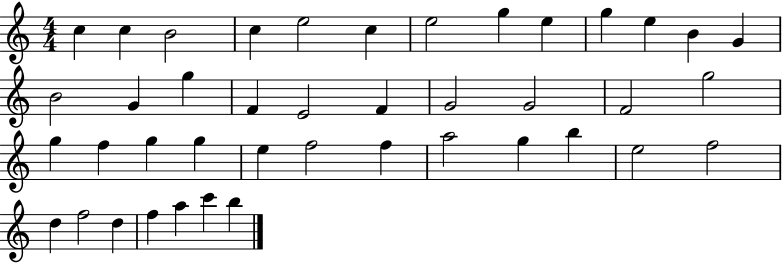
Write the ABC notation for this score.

X:1
T:
M:4/4
L:1/8
K:C
c2 c2 B4 | c2 e4 c2 | e4 g2 e2 | g2 e2 B2 G2 |
B4 G2 g2 | F2 E4 F2 | G4 G4 | F4 g4 |
g2 f2 g2 g2 | e2 f4 f2 | a4 g2 b2 | e4 f4 |
d2 f4 d2 | f2 a2 c'2 b2 |]